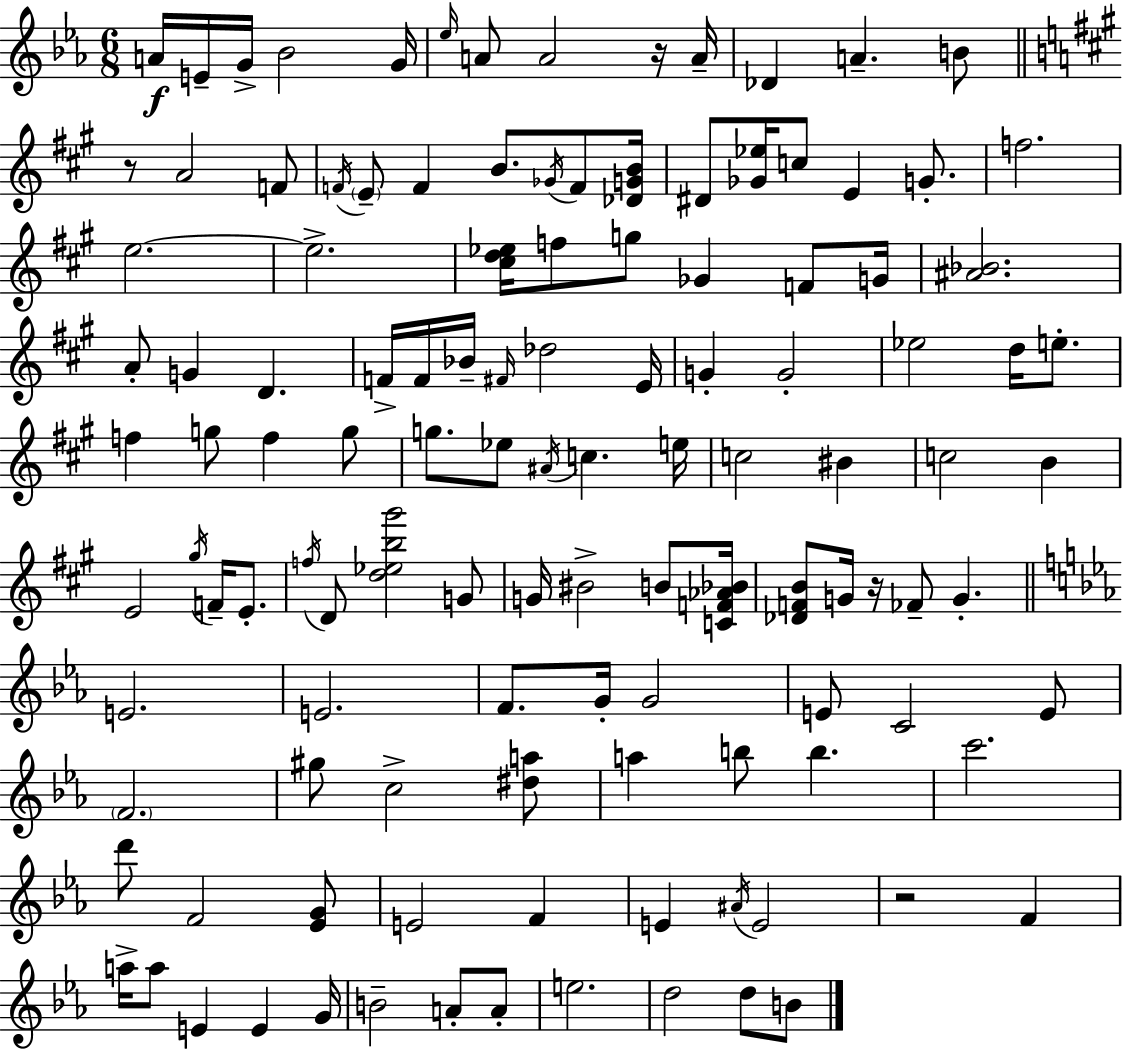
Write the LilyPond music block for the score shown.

{
  \clef treble
  \numericTimeSignature
  \time 6/8
  \key ees \major
  a'16\f e'16-- g'16-> bes'2 g'16 | \grace { ees''16 } a'8 a'2 r16 a'16-- | des'4 a'4.-- b'8 | \bar "||" \break \key a \major r8 a'2 f'8 | \acciaccatura { f'16 } \parenthesize e'8-- f'4 b'8. \acciaccatura { ges'16 } f'8 <des' g' b'>16 | dis'8 <ges' ees''>16 c''8 e'4 g'8.-. | f''2. | \break e''2.~ | e''2.-> | <cis'' d'' ees''>16 f''8 g''8 ges'4 f'8 g'16 | <ais' bes'>2. | \break a'8-. g'4 d'4. | f'16-> f'16 bes'16-- \grace { fis'16 } des''2 e'16 | g'4-. g'2-. | ees''2 d''16 e''8.-. | \break f''4 g''8 f''4 g''8 | g''8. ees''8 \acciaccatura { ais'16 } c''4. e''16 | c''2 bis'4 | c''2 b'4 | \break e'2 \acciaccatura { gis''16 } f'16-- e'8.-. | \acciaccatura { f''16 } d'8 <d'' ees'' b'' gis'''>2 g'8 | g'16 bis'2-> b'8 <c' f' aes' bes'>16 | <des' f' b'>8 g'16 r16 fes'8-- g'4.-. | \break \bar "||" \break \key ees \major e'2. | e'2. | f'8. g'16-. g'2 | e'8 c'2 e'8 | \break \parenthesize f'2. | gis''8 c''2-> <dis'' a''>8 | a''4 b''8 b''4. | c'''2. | \break d'''8 f'2 <ees' g'>8 | e'2 f'4 | e'4 \acciaccatura { ais'16 } e'2 | r2 f'4 | \break a''16-> a''8 e'4 e'4 g'16 | b'2-- a'8-. a'8-. | e''2. | d''2 d''8 b'8 | \break \bar "|."
}